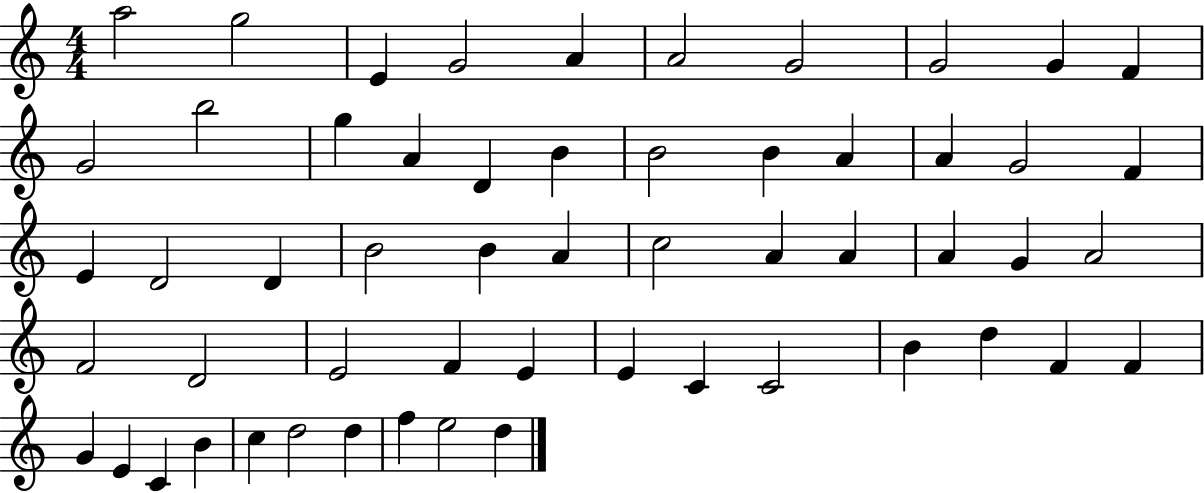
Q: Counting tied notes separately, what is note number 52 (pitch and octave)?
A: D5